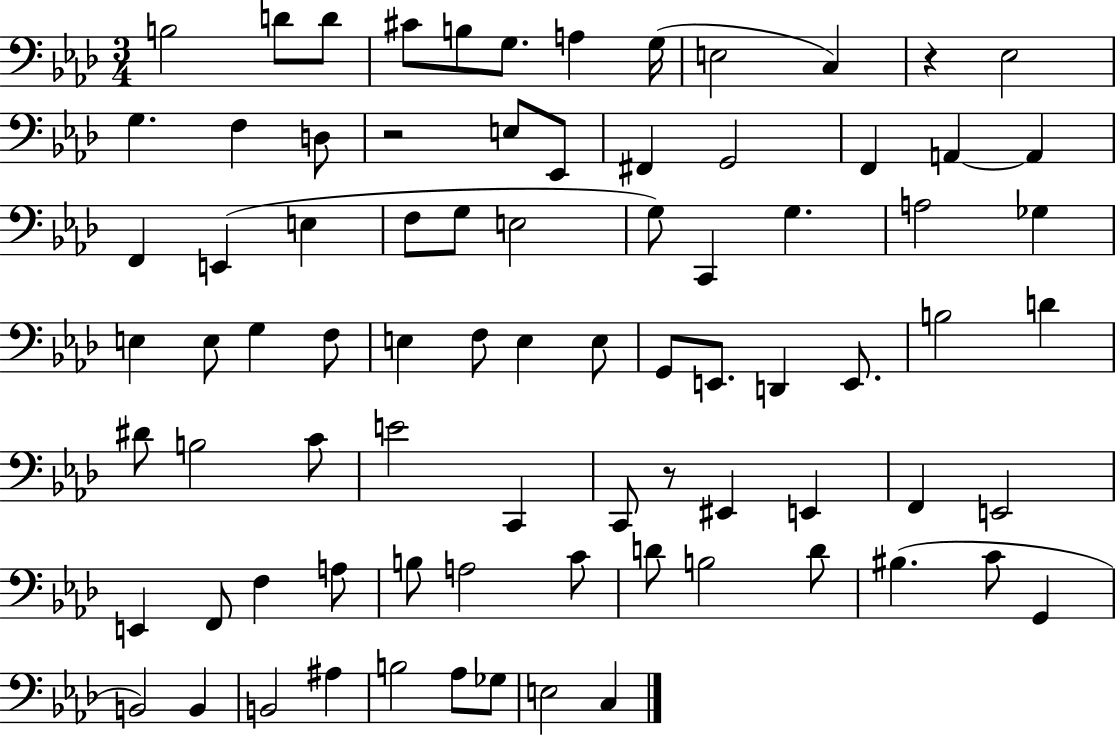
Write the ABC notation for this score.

X:1
T:
M:3/4
L:1/8
K:Ab clef=bass
=B,4 =D =D | ^C =B, G,3/2 =A,2 (G,/2 | =E,4 C,2) | z2 E,4 |
G,3 F,2 =D, | z4 =E, _E,, | ^F,,2 G,,4 | F,,2 =A,,2- =A,,2 |
F,,2 (=E,,2 =E,2 | F, G, =E,4 | G,) C,,2 G,3 | =A,4 _G,2 |
=E,2 =E, G,2 F, | =E,2 F, =E,2 =E, | G,, =E,,3/2 =D,,2 =E,,3/2 | =B,4 =D2 |
^D =B,4 C | =E4 C,,2 | C,, z ^E,,2 =E,,2 | F,,2 =E,,4 |
=E,,2 F,, F,2 =A, | =B, =A,4 C | =D =B,4 =D | (^B,3 C G,,2 |
=B,,4) =B,,2 | =B,,4 ^A,2 | =B,4 A, _G, | =E,4 C,2 |]